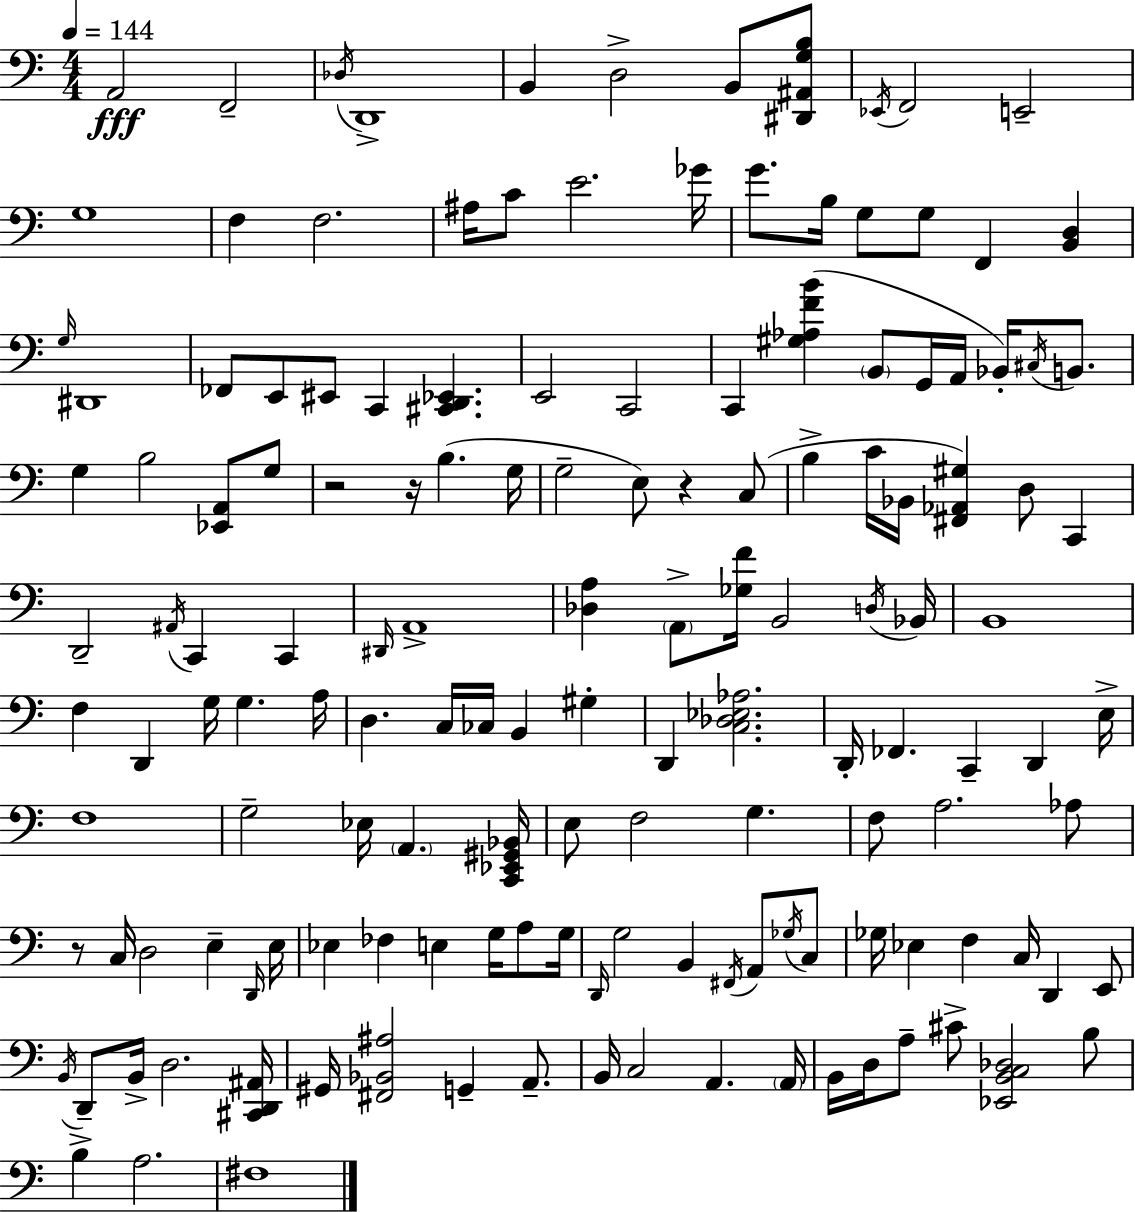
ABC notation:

X:1
T:
M:4/4
L:1/8
Q:1/4=144
K:C clef=bass
!fff!A,,4 !tenuto!F,,4 | {/_D,/2} !accent!=D,,8 | B,,2 !accent!D,4 B,, [^D,,^A,,G,B,] | {/_E,,/2} F,,4 !tenuto!=E,,4 |
G,8 | F,2 F,6 | ^A,/2 C E6 _G/2 | G3/2 B,/2 G, G, F,,2 [B,,D,]2 |
{G,/2} ^D,,8 | _F,, E,, ^E,, C,,2 [^C,,D,,_E,,]3 | E,,4 C,,4 | C,,2 ([^G,_A,FB]2 B,, =G,,/2 =A,,/2 ._B,,/2) {/^C,/2} =B,,3/2 |
G,2 B,4 [_E,,A,,] G, | z4 z/2 (B,3 G,/2 | !tenuto!G,4 E,) z2 (C, | !accent!B,2 C/2 _B,,/2 [^F,,_A,,^G,]2) D, C,,2 |
!tenuto!D,,4 {/^A,,/2} C,,2 C,,2 | {^D,,/2} !accent!A,,8 | [_D,A,]2 !accent!A,, [_G,F]/2 B,,4 {/=D,/2} _B,,/2 | B,,8 |
F,2 D,,2 G,/2 G,3 A,/2 | D,3 C,/2 _C,/2 B,,2 .^G,2 | D,,2 [C,_D,_E,_A,]6 | .D,,/2 _F,,3 !tenuto!C,,2 D,,2 !accent!E,/2 |
F,8 | !tenuto!G,4 _E,/2 A,,3 [C,,_E,,^G,,_B,,]/2 | E, F,4 G,3 | F, A,6 _A, |
z C,/2 D,4 !tenuto!E,2 {D,,/2} E,/2 | _E,2 _F,2 =E,2 G,/2 A, G,/2 | {D,,/2} G,4 B,,2 {/^F,,/2} A,, {/_G,/2} C, | _G,/2 _E,2 F,2 C,/2 D,,2 =E,, |
{/B,,/2} !tenuto!D,, !accent!B,,/2 D,6 [^C,,D,,^A,,]/2 | ^G,,/2 [^F,,_B,,^A,]4 !tenuto!=G,,2 !tenuto!=A,,3/2 | B,,/2 C,4 A,,3 A,,/2 | B,,/2 D,/2 !tenuto!A, !accent!^C [_E,,B,,=C,_D,]4 B, |
!accent!B,2 A,6 | ^F,8 |]